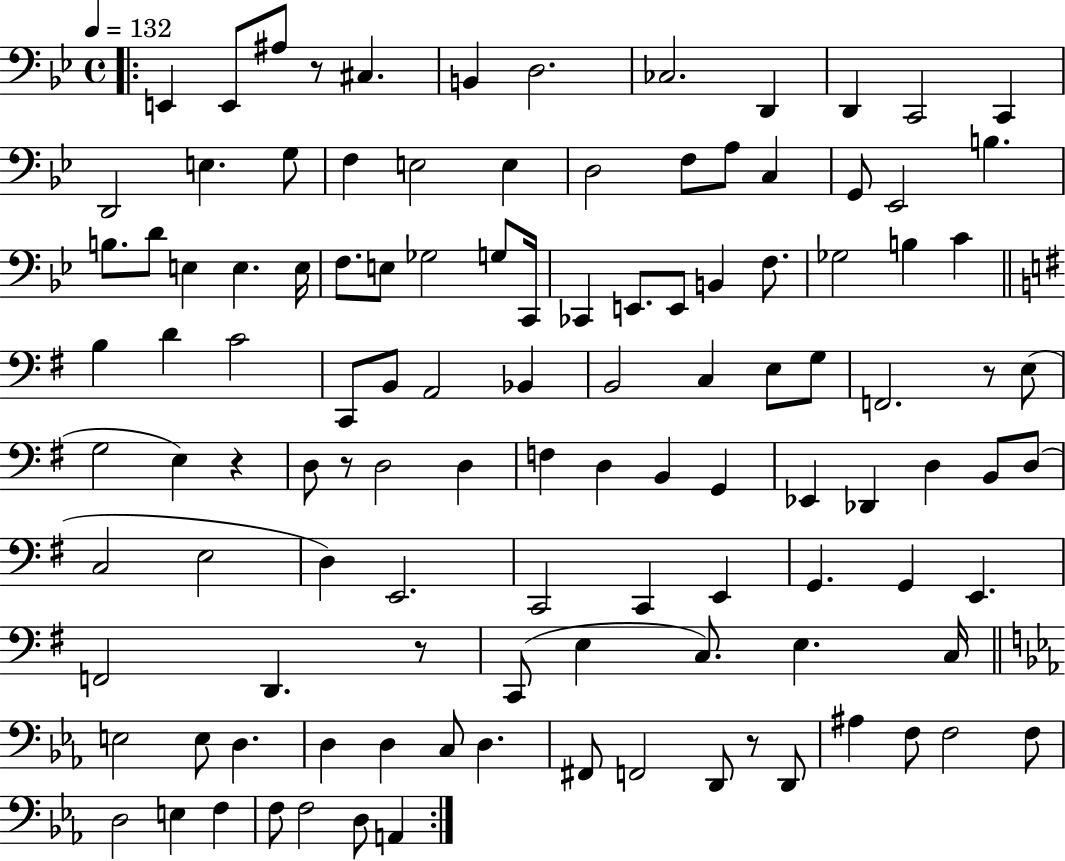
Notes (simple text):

E2/q E2/e A#3/e R/e C#3/q. B2/q D3/h. Cb3/h. D2/q D2/q C2/h C2/q D2/h E3/q. G3/e F3/q E3/h E3/q D3/h F3/e A3/e C3/q G2/e Eb2/h B3/q. B3/e. D4/e E3/q E3/q. E3/s F3/e. E3/e Gb3/h G3/e C2/s Cb2/q E2/e. E2/e B2/q F3/e. Gb3/h B3/q C4/q B3/q D4/q C4/h C2/e B2/e A2/h Bb2/q B2/h C3/q E3/e G3/e F2/h. R/e E3/e G3/h E3/q R/q D3/e R/e D3/h D3/q F3/q D3/q B2/q G2/q Eb2/q Db2/q D3/q B2/e D3/e C3/h E3/h D3/q E2/h. C2/h C2/q E2/q G2/q. G2/q E2/q. F2/h D2/q. R/e C2/e E3/q C3/e. E3/q. C3/s E3/h E3/e D3/q. D3/q D3/q C3/e D3/q. F#2/e F2/h D2/e R/e D2/e A#3/q F3/e F3/h F3/e D3/h E3/q F3/q F3/e F3/h D3/e A2/q